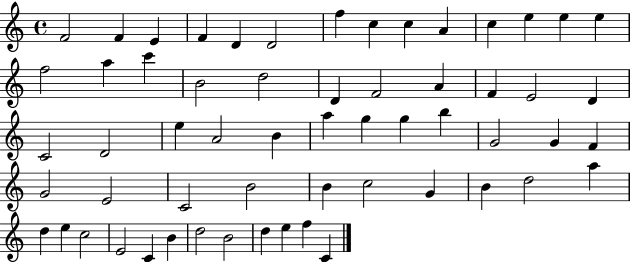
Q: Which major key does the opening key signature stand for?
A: C major